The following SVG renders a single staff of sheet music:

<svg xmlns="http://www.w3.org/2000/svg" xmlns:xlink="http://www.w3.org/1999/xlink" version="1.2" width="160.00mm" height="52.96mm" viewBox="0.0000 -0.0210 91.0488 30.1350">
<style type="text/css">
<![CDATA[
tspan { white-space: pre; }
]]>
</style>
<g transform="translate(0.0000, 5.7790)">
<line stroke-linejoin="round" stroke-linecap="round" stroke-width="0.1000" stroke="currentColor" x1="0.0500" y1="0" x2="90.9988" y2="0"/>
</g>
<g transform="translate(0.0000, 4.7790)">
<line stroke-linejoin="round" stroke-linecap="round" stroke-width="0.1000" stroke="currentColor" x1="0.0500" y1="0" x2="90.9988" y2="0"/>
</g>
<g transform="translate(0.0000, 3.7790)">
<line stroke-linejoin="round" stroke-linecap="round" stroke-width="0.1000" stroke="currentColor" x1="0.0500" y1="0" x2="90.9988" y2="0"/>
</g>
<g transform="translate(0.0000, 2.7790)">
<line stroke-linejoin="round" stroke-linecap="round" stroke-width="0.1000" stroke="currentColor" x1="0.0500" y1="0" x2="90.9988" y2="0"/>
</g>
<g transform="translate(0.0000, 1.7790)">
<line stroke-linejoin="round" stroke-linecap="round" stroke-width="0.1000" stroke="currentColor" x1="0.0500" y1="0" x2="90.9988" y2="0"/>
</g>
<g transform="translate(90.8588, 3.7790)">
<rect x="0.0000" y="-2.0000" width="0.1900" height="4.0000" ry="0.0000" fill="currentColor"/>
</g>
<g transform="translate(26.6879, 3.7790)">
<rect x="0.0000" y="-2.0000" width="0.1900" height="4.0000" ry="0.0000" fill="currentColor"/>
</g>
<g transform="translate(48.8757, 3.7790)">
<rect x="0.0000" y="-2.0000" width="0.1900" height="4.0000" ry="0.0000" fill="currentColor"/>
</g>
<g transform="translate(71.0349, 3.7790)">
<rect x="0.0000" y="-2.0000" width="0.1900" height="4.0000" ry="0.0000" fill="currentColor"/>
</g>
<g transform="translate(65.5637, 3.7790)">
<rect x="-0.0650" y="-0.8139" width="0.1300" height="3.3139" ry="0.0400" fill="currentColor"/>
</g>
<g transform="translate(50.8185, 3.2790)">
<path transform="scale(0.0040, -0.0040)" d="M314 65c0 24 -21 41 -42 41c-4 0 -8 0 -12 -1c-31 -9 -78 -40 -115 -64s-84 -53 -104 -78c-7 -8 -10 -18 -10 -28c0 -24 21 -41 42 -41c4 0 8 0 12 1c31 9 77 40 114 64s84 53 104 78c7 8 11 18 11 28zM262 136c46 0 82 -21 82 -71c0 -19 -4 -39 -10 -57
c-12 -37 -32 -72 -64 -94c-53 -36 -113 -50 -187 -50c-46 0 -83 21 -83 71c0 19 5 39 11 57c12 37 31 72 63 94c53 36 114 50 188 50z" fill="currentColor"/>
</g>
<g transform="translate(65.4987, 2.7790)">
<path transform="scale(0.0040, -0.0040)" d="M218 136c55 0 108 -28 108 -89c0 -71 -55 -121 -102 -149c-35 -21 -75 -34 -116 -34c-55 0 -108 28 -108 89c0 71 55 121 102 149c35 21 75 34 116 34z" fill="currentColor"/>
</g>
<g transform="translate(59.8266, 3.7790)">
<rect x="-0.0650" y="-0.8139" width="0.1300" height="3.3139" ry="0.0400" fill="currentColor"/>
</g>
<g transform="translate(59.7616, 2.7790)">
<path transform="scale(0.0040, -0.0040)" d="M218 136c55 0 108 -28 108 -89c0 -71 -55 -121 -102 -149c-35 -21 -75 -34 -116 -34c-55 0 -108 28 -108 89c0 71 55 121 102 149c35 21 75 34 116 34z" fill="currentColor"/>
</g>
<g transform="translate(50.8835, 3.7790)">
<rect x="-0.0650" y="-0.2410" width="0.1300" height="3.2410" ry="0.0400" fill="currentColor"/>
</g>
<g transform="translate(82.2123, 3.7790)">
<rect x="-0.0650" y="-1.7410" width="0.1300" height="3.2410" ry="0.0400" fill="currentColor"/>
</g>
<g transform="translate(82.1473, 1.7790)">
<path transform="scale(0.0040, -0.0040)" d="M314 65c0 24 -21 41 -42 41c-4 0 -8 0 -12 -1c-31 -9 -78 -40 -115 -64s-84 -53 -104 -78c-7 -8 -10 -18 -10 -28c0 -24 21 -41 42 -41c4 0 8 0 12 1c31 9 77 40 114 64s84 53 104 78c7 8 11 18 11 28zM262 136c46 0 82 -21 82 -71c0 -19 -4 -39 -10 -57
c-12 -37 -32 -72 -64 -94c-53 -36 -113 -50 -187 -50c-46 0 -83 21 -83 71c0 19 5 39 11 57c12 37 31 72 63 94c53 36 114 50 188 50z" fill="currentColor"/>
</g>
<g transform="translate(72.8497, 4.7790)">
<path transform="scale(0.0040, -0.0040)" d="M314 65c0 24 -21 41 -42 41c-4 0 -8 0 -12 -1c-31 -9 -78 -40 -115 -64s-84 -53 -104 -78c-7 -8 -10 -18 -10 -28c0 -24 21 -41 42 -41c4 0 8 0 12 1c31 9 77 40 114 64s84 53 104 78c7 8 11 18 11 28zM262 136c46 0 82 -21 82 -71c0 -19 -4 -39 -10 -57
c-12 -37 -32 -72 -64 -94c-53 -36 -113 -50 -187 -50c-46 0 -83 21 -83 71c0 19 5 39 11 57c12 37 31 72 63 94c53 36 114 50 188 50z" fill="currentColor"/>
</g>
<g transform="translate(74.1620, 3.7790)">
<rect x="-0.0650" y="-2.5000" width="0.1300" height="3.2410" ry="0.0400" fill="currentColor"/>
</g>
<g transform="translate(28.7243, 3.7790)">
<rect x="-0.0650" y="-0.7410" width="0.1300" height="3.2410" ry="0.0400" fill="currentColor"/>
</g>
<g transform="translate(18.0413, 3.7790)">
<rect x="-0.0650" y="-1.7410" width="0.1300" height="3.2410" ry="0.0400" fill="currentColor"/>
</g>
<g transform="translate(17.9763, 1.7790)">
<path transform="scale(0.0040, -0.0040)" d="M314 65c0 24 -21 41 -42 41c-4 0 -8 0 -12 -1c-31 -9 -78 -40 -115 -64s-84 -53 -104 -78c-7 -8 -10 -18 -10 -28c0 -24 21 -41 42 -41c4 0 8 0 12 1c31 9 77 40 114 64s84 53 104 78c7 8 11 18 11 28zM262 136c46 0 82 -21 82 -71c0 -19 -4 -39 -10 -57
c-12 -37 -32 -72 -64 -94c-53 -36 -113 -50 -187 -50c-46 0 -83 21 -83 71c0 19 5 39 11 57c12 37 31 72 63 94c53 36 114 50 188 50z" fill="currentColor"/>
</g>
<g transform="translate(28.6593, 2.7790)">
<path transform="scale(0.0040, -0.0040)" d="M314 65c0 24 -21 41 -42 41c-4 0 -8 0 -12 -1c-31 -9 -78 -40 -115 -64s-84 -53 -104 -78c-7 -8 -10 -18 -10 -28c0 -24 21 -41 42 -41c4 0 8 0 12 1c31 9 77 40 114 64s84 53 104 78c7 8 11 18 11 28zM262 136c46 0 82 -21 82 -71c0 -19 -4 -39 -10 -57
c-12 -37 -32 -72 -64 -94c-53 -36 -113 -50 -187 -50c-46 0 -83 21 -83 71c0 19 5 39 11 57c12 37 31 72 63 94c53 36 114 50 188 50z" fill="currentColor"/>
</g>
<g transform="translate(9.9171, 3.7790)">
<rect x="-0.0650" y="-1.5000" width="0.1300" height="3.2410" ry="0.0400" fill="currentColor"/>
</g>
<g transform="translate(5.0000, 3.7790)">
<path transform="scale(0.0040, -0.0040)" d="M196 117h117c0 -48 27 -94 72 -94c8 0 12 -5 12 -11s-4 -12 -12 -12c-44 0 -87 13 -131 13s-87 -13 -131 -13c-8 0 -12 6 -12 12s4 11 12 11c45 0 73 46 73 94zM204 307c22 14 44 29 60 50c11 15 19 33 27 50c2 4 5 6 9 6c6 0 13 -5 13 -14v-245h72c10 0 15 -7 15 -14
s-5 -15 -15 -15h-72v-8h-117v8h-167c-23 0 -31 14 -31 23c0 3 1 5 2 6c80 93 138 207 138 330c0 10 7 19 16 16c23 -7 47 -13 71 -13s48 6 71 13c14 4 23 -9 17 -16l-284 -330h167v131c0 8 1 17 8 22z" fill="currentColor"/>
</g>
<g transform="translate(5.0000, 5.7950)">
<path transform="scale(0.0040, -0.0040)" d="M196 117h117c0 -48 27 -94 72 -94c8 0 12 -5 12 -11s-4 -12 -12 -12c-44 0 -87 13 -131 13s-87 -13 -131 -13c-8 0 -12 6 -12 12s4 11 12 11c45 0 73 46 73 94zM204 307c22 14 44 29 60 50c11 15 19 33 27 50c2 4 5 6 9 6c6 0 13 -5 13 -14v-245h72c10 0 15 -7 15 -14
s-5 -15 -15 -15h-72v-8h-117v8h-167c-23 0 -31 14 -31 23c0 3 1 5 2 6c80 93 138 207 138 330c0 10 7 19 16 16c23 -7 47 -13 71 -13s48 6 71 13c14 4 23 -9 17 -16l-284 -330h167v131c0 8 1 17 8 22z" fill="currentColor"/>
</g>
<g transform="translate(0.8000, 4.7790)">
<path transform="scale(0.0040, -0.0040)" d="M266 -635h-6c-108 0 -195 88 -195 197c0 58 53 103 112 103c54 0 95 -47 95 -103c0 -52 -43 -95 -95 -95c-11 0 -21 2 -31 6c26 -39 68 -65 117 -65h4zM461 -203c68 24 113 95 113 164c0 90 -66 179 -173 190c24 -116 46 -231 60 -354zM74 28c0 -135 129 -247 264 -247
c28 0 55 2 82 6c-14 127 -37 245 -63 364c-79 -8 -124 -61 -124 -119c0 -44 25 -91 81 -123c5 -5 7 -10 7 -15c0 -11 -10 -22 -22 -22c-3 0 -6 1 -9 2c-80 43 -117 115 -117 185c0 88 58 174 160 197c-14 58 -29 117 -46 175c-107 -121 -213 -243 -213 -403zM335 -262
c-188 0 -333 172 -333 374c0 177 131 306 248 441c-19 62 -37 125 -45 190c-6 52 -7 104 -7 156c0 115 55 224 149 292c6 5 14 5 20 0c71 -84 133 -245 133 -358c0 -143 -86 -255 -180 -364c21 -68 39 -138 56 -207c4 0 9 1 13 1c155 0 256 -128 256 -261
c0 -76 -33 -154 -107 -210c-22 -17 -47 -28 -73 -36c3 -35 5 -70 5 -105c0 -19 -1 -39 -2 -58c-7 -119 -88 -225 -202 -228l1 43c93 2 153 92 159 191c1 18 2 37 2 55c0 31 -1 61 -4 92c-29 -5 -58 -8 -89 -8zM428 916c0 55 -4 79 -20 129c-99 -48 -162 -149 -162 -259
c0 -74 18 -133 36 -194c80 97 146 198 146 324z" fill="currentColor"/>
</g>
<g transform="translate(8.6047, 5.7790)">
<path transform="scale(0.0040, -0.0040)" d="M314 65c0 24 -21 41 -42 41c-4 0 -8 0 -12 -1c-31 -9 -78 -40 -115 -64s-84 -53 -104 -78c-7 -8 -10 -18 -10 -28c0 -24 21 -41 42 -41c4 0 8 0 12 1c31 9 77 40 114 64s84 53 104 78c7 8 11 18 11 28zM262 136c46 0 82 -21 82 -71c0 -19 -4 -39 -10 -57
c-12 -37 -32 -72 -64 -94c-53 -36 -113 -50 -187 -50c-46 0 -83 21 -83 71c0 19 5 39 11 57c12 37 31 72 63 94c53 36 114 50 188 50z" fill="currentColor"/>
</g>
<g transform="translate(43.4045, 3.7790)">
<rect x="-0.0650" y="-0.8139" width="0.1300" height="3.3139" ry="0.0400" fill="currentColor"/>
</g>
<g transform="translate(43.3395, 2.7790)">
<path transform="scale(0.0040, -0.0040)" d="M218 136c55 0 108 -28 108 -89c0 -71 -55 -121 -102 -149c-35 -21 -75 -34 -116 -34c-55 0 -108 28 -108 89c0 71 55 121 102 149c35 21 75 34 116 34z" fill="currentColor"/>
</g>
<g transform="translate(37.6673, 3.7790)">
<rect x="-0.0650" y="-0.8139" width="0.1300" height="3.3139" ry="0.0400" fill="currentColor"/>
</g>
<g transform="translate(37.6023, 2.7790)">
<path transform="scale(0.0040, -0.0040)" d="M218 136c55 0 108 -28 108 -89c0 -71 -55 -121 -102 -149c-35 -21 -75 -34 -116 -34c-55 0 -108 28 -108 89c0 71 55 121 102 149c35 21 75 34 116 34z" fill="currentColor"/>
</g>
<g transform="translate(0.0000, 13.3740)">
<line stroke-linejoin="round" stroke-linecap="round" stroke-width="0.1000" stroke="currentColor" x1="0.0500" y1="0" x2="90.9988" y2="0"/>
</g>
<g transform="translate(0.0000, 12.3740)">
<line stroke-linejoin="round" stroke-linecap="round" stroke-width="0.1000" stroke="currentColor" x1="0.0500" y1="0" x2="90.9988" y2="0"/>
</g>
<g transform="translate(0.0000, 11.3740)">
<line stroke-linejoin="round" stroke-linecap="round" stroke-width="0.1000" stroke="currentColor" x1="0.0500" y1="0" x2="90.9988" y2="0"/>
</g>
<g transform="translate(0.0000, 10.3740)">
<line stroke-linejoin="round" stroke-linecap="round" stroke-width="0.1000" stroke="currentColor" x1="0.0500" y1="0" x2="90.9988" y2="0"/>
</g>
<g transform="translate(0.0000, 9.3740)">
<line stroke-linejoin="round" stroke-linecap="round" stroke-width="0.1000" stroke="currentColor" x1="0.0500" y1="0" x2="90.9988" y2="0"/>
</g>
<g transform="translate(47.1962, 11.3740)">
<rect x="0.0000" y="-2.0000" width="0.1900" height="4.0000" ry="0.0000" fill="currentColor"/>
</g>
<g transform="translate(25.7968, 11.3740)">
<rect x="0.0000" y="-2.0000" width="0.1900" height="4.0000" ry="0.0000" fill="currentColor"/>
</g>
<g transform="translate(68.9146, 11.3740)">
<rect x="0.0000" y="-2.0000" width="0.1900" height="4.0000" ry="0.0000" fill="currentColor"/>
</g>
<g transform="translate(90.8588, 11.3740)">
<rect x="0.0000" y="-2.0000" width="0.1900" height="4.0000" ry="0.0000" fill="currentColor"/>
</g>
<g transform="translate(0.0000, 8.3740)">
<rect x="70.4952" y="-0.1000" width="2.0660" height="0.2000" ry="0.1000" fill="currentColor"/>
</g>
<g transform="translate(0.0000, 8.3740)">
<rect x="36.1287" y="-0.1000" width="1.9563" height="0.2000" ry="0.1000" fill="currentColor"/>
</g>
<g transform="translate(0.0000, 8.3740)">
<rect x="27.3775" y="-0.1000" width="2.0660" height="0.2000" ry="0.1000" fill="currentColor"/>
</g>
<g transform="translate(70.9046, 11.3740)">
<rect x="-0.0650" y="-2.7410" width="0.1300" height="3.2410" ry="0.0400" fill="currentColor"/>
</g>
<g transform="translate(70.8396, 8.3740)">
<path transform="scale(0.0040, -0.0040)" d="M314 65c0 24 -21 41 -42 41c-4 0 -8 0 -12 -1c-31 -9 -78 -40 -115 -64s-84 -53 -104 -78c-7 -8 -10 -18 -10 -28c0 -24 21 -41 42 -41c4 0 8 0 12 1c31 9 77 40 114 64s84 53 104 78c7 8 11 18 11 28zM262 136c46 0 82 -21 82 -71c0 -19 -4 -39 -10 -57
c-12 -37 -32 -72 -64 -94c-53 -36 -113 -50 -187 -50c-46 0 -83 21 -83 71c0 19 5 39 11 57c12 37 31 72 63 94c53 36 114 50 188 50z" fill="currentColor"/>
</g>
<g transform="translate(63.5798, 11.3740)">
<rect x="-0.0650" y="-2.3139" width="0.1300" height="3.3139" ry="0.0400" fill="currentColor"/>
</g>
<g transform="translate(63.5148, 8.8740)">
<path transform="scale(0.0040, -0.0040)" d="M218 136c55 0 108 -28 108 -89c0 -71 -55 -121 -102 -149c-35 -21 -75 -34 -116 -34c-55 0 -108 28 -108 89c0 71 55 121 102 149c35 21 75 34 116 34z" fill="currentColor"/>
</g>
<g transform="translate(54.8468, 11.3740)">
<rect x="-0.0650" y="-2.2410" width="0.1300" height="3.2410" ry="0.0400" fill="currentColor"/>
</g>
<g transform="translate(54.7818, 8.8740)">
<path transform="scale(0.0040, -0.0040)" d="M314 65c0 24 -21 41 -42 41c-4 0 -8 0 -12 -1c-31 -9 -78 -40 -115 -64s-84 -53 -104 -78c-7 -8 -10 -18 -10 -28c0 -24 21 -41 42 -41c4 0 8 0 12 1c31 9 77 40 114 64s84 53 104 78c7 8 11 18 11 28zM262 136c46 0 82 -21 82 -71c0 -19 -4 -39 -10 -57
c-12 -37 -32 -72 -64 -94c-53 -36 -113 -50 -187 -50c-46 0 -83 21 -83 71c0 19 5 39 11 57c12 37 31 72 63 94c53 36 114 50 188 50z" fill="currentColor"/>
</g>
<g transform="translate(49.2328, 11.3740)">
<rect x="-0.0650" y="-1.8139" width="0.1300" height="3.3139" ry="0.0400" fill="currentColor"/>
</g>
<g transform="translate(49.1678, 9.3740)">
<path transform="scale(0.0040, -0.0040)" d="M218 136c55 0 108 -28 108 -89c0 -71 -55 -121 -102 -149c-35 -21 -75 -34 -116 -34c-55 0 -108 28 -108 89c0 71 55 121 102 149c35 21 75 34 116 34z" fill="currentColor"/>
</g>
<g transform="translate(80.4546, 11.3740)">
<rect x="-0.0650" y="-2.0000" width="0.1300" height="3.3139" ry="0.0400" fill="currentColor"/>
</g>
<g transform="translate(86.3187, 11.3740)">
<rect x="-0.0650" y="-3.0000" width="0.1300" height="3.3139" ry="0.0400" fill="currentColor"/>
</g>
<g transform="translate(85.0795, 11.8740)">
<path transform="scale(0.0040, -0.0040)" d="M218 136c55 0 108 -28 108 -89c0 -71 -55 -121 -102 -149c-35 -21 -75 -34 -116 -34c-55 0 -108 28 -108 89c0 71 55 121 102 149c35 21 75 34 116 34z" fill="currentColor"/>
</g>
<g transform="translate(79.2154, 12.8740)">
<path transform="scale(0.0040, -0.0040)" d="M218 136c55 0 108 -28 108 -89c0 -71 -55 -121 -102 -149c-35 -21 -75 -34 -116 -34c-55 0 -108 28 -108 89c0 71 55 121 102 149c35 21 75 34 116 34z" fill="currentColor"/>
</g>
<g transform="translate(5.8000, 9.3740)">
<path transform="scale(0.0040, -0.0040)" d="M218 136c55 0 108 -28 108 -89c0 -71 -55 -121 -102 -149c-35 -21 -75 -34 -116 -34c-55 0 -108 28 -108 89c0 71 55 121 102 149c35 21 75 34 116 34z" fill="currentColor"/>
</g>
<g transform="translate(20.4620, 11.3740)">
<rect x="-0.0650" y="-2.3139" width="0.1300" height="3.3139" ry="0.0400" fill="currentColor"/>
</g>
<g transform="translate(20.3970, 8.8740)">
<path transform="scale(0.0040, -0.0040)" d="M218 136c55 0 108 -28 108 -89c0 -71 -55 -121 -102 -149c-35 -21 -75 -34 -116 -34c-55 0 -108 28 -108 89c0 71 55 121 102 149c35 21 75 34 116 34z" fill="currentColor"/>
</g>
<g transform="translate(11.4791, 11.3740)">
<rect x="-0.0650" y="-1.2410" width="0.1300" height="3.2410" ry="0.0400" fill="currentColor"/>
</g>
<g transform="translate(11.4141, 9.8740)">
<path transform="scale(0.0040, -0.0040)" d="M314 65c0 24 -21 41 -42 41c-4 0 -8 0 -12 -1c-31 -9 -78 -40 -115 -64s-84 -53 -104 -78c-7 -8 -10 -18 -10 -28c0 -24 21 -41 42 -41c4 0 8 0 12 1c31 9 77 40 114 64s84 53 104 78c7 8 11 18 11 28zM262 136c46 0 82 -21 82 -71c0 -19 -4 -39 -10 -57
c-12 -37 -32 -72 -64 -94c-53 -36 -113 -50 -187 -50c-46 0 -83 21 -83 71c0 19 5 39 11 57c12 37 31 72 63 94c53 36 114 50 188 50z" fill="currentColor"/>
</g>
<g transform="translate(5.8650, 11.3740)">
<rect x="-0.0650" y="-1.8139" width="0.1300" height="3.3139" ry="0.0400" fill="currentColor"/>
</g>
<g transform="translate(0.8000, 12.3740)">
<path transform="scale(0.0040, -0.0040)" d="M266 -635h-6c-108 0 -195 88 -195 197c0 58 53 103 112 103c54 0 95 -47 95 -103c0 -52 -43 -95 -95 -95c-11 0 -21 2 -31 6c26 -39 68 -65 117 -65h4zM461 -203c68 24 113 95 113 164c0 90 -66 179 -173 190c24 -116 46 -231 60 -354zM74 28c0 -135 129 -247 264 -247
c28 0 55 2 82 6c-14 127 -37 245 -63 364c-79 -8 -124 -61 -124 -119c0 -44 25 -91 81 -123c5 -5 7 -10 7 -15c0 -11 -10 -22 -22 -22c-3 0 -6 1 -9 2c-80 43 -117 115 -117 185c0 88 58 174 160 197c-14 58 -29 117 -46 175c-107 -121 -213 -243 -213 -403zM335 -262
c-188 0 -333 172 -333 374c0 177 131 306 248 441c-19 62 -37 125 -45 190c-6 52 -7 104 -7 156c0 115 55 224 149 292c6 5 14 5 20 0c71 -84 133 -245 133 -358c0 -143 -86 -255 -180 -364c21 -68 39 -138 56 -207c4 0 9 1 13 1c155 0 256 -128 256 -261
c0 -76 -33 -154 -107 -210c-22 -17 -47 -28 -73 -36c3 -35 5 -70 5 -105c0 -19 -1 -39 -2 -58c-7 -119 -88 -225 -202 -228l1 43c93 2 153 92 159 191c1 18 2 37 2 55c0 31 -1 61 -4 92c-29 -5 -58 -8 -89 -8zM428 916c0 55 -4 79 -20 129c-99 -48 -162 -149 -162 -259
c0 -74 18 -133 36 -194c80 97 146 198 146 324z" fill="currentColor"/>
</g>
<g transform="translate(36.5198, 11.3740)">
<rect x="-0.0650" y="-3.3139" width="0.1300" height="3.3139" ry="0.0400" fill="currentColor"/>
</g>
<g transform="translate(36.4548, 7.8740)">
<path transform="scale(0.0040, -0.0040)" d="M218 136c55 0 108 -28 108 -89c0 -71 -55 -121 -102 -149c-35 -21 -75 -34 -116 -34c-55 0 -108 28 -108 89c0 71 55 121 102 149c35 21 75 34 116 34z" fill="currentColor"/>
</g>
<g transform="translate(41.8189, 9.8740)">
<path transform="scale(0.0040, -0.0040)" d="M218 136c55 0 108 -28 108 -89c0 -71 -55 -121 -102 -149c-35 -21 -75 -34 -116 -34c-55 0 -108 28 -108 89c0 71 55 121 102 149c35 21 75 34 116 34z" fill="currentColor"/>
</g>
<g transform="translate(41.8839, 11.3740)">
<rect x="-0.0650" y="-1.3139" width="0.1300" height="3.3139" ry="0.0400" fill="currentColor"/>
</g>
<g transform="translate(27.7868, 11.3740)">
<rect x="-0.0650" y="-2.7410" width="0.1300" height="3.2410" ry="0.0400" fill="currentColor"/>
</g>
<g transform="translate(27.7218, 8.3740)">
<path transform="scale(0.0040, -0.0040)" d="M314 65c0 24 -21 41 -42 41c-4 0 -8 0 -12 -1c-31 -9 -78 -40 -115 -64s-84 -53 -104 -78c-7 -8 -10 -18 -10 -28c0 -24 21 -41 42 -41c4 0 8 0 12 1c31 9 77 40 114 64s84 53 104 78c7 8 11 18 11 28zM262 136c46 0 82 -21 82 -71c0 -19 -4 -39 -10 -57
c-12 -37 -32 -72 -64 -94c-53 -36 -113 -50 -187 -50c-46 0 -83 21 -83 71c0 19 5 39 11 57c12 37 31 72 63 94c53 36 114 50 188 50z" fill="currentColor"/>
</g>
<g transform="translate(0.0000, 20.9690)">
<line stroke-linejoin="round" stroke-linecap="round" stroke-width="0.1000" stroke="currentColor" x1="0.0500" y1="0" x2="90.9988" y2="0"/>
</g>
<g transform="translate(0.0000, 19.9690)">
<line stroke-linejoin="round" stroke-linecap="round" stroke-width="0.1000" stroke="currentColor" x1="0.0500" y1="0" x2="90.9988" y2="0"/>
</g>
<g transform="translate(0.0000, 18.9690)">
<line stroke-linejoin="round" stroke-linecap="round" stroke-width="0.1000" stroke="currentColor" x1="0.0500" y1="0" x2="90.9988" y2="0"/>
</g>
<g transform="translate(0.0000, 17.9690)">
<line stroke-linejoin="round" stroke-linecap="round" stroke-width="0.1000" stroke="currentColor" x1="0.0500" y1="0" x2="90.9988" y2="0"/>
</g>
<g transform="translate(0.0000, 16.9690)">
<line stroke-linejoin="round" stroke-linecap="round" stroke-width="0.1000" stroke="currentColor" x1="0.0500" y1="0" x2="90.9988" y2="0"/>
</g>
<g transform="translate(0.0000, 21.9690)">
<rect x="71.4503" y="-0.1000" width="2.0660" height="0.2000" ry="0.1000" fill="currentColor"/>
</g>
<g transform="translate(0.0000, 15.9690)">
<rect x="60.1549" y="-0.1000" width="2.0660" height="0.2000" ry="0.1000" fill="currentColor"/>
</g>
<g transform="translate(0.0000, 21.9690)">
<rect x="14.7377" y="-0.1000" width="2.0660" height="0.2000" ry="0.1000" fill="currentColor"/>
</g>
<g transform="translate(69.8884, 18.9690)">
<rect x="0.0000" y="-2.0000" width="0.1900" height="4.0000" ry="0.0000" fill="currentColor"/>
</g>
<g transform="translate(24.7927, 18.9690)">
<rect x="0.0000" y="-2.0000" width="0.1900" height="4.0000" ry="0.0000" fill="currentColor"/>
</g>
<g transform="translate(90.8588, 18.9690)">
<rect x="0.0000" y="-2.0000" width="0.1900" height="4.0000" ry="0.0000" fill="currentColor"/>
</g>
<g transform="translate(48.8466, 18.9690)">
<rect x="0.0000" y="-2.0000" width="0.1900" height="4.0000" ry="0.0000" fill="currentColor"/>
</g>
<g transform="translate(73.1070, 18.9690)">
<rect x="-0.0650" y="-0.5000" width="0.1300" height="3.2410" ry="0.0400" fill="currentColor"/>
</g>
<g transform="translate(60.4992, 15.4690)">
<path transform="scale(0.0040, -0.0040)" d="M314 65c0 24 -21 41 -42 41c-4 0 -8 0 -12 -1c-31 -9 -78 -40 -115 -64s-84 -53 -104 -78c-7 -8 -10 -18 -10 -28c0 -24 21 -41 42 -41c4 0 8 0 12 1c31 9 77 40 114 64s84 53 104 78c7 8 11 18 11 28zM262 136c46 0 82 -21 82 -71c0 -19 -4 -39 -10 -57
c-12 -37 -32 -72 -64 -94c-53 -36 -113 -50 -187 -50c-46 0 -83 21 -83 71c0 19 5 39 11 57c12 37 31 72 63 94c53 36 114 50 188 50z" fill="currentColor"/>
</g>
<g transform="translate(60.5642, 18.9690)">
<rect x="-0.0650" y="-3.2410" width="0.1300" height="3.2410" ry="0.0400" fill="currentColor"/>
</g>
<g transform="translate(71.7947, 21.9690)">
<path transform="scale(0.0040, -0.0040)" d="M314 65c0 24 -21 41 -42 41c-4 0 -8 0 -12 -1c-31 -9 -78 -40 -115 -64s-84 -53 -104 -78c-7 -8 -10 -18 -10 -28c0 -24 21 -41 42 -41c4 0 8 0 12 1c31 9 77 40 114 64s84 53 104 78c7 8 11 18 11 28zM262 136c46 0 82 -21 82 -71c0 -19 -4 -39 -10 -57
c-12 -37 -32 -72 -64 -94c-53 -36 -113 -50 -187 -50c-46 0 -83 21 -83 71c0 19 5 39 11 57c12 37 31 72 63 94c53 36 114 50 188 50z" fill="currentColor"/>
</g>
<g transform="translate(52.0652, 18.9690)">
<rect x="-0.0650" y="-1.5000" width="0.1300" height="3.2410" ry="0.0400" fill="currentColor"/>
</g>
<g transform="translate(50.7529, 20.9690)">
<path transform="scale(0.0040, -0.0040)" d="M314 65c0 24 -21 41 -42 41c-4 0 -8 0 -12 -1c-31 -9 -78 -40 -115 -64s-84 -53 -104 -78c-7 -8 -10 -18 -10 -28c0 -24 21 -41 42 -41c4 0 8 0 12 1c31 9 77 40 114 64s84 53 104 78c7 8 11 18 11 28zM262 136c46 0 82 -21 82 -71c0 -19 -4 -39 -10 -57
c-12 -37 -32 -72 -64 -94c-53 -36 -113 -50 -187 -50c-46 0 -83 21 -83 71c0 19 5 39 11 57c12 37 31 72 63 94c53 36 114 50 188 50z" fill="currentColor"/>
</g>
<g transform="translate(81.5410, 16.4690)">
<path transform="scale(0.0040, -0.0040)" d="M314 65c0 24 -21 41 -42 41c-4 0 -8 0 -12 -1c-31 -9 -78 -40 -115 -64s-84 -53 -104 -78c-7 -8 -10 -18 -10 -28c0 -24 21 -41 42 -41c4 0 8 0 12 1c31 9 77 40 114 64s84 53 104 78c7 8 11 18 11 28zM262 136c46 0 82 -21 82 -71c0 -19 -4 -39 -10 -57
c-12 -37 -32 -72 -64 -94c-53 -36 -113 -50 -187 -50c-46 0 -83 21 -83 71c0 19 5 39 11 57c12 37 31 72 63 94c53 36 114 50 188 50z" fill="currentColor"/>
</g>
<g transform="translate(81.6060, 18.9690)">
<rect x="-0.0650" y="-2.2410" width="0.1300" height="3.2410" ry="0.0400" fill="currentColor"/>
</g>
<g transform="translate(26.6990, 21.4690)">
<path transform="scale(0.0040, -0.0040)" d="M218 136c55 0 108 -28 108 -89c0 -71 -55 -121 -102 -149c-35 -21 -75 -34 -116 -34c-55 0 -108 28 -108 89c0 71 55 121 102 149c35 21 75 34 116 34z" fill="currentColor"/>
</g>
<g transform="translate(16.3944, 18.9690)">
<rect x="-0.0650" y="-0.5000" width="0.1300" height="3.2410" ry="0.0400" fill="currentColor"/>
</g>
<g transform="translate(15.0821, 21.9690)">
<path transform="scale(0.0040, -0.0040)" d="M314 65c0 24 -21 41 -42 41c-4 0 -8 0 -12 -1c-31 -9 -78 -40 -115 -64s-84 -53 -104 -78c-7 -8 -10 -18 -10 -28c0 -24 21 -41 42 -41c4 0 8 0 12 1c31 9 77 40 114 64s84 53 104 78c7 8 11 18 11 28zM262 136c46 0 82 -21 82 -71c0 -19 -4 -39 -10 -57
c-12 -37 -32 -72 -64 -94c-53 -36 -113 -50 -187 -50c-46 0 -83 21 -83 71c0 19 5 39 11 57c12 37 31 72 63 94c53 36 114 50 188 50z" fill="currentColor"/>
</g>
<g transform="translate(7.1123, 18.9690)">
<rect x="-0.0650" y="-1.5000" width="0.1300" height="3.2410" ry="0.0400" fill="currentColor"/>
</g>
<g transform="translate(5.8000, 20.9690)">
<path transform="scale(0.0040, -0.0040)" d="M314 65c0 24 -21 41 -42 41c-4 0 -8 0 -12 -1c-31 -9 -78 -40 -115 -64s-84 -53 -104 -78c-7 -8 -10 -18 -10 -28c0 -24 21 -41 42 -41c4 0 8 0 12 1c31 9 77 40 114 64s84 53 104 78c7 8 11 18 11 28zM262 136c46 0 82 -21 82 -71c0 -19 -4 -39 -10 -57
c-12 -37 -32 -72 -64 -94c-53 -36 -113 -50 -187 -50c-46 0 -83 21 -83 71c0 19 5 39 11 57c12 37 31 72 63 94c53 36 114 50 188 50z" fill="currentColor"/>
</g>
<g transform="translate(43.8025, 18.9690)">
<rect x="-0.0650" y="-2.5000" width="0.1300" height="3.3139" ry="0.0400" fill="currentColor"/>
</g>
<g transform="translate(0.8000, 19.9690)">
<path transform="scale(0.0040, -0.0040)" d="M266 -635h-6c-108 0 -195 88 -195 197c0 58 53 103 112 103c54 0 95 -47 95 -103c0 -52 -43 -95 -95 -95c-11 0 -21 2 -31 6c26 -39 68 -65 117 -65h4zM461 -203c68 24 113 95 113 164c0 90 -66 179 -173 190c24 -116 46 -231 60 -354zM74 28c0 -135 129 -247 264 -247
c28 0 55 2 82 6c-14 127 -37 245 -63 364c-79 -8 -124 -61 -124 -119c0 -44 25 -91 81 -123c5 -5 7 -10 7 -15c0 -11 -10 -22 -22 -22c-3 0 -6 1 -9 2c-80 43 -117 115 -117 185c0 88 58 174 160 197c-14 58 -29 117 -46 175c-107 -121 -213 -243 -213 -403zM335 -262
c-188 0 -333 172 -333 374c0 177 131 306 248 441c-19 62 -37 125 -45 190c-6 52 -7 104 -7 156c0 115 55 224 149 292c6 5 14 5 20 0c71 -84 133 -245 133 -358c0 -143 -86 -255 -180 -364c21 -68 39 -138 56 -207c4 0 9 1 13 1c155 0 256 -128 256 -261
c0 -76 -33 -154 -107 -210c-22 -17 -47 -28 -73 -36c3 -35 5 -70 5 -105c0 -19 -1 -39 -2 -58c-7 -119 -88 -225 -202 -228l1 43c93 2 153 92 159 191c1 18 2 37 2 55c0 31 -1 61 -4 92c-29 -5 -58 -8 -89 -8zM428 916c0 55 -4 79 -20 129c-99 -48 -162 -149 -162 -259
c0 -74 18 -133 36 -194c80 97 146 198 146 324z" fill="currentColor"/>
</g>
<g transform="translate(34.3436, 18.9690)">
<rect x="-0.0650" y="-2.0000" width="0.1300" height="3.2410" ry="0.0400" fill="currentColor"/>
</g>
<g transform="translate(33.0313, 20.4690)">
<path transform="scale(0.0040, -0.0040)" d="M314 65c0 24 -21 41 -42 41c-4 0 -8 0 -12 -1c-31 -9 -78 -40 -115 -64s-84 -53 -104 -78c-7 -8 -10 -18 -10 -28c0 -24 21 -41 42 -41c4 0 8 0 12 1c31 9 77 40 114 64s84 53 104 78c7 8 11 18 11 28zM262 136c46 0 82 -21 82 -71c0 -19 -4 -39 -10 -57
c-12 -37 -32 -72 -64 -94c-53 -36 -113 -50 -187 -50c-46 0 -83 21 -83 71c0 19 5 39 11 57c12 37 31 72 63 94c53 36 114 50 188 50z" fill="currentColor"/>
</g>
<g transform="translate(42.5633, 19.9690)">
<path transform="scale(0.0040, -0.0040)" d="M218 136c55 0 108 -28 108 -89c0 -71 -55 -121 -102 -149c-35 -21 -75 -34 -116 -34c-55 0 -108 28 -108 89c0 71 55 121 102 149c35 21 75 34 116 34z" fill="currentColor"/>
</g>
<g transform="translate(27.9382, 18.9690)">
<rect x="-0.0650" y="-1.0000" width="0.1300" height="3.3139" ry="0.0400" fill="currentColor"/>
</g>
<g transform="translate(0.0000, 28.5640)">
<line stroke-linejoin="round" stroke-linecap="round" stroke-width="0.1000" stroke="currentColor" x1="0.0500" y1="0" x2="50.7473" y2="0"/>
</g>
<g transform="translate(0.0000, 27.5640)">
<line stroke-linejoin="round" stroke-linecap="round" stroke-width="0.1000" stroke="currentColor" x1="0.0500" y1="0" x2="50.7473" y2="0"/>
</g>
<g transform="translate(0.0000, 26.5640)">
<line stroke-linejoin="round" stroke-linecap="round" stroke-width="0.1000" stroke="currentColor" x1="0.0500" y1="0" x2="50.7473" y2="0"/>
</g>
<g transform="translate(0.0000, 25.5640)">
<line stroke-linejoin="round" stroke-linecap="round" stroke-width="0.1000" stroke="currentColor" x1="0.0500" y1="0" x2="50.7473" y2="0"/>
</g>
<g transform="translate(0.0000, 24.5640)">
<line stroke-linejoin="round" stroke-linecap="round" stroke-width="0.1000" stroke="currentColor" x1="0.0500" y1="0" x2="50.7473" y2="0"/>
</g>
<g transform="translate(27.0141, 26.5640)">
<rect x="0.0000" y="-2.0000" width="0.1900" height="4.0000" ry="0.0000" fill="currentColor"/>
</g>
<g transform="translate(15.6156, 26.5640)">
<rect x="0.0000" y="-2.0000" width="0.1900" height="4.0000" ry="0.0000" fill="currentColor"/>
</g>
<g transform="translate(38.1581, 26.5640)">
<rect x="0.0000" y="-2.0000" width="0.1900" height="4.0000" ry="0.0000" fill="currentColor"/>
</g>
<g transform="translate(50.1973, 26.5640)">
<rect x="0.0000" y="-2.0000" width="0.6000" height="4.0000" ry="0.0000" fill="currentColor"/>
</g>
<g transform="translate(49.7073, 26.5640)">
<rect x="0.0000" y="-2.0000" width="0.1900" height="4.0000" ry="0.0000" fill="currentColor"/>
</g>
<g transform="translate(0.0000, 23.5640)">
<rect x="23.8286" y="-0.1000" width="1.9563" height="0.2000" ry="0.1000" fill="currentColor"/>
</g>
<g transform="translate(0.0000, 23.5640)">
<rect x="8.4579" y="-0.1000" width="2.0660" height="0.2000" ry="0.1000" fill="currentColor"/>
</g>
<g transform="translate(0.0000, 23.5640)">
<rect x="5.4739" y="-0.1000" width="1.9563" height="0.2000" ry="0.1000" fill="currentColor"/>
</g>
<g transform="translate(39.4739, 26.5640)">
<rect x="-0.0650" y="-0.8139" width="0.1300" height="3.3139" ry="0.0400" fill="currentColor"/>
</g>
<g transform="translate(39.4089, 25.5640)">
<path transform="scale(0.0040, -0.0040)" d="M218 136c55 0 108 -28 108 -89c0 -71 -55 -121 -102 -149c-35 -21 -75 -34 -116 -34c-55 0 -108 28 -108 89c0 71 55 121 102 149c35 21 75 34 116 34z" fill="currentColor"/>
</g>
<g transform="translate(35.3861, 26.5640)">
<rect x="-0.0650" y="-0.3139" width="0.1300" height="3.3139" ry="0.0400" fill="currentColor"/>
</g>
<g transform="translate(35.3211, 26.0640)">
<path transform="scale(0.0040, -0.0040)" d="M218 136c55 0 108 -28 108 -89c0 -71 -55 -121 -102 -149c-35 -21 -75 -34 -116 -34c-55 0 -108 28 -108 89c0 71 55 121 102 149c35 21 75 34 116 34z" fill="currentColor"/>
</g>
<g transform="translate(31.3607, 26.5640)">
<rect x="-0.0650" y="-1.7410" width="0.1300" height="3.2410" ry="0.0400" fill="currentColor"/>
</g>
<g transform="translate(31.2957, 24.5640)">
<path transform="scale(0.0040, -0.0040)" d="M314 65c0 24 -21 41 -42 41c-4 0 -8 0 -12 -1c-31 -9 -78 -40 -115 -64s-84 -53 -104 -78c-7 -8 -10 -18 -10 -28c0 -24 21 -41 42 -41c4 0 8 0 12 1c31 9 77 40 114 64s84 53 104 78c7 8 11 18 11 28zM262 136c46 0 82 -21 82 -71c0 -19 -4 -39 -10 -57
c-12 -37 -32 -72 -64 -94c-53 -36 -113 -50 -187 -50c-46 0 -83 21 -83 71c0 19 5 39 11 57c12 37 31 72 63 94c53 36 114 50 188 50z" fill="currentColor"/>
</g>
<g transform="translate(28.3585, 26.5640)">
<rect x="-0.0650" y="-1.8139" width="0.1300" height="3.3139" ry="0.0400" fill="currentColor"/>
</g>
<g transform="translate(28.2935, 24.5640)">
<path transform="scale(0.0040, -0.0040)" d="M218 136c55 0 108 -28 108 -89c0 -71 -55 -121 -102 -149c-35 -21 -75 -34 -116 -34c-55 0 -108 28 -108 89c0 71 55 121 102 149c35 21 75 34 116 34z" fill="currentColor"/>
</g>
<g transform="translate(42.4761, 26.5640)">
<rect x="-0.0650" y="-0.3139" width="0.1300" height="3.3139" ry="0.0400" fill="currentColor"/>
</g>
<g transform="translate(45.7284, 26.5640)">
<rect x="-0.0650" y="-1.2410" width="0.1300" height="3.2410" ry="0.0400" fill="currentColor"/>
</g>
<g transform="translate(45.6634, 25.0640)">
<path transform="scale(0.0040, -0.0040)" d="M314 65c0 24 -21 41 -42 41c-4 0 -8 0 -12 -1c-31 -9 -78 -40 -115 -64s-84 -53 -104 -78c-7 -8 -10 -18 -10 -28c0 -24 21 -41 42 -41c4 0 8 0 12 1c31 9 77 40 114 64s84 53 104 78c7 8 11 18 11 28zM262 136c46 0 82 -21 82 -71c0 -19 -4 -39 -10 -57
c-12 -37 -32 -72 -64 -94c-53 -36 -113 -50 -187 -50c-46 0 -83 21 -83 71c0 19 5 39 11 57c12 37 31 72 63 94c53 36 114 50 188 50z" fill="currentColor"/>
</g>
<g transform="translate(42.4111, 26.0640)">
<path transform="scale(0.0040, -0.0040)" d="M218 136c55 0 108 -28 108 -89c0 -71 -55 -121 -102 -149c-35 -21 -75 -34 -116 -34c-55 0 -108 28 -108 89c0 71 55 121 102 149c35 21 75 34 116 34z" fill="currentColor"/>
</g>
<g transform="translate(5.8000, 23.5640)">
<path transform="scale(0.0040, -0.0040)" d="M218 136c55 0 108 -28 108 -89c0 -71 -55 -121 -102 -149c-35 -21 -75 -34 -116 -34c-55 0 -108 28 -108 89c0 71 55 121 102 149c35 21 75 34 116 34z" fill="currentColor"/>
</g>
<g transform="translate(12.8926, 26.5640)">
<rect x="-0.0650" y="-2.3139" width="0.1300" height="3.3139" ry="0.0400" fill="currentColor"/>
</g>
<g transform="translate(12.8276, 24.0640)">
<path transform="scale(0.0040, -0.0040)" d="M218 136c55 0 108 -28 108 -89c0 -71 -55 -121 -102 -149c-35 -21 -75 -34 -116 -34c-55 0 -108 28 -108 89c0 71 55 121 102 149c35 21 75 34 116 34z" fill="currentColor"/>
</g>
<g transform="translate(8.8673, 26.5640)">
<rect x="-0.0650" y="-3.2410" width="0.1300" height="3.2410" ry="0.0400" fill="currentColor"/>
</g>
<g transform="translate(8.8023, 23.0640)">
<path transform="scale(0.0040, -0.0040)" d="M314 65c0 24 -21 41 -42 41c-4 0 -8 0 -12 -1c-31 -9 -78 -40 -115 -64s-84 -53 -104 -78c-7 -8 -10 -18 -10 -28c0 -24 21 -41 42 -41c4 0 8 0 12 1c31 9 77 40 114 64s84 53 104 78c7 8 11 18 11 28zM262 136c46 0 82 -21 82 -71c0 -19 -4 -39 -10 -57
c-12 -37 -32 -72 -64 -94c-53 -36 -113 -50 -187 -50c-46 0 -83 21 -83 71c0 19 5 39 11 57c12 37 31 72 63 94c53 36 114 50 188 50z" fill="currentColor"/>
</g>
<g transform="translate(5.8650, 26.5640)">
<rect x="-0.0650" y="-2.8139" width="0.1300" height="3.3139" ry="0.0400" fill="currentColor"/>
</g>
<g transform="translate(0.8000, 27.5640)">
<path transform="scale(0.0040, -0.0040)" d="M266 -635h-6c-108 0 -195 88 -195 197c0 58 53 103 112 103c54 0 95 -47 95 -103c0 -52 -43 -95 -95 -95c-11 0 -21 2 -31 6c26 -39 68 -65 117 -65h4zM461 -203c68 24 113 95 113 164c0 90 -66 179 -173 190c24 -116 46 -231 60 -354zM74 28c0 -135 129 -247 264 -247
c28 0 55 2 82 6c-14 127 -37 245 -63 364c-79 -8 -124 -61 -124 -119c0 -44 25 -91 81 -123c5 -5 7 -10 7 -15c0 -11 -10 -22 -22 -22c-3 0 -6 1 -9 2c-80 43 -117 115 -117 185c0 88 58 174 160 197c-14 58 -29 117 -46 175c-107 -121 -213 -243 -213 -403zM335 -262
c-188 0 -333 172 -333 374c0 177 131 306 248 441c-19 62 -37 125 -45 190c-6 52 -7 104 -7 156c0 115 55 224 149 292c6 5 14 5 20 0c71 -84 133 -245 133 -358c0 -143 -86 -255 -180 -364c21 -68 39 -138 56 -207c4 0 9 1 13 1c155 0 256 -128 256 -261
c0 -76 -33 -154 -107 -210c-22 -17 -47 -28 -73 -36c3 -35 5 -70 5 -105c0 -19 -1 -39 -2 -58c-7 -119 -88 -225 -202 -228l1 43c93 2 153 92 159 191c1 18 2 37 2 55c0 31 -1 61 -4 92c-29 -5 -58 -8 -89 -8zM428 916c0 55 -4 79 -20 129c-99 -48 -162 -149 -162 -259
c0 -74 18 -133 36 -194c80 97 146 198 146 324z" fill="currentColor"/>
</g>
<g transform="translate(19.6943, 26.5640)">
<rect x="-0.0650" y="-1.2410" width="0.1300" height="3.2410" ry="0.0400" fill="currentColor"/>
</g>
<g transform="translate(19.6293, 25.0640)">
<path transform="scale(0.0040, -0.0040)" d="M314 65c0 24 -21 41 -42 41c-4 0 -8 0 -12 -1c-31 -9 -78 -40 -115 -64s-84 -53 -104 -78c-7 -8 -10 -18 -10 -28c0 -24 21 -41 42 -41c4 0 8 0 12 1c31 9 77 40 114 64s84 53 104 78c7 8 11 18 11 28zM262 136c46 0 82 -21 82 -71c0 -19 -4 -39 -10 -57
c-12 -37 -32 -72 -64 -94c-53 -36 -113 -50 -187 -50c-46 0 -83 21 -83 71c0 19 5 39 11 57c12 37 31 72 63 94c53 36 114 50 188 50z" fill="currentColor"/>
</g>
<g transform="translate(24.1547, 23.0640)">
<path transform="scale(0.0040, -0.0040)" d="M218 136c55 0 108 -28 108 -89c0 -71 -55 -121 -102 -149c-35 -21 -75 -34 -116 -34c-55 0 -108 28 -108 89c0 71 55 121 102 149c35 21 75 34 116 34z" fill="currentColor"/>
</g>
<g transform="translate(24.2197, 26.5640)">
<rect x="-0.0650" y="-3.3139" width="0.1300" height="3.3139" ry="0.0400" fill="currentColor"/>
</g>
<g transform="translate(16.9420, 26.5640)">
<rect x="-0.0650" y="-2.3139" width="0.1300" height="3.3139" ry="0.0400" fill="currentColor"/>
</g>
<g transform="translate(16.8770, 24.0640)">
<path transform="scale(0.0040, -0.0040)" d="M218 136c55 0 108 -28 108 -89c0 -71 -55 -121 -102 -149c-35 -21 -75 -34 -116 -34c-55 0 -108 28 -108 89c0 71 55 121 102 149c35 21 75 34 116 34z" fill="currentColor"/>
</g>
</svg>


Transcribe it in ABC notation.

X:1
T:
M:4/4
L:1/8
K:C
E4 f4 | d4 d2 d2 | c4 d2 d2 | G4 f4 |
f2 e4 g2 | a4 b2 e2 | f2 g4 g2 | a4 F2 A2 |
E4 C4 | D2 F4 G2 | E4 b4 | C4 g4 |
a2 b4 g2 | g2 e4 b2 | f2 f4 c2 | d2 c2 e4 |]